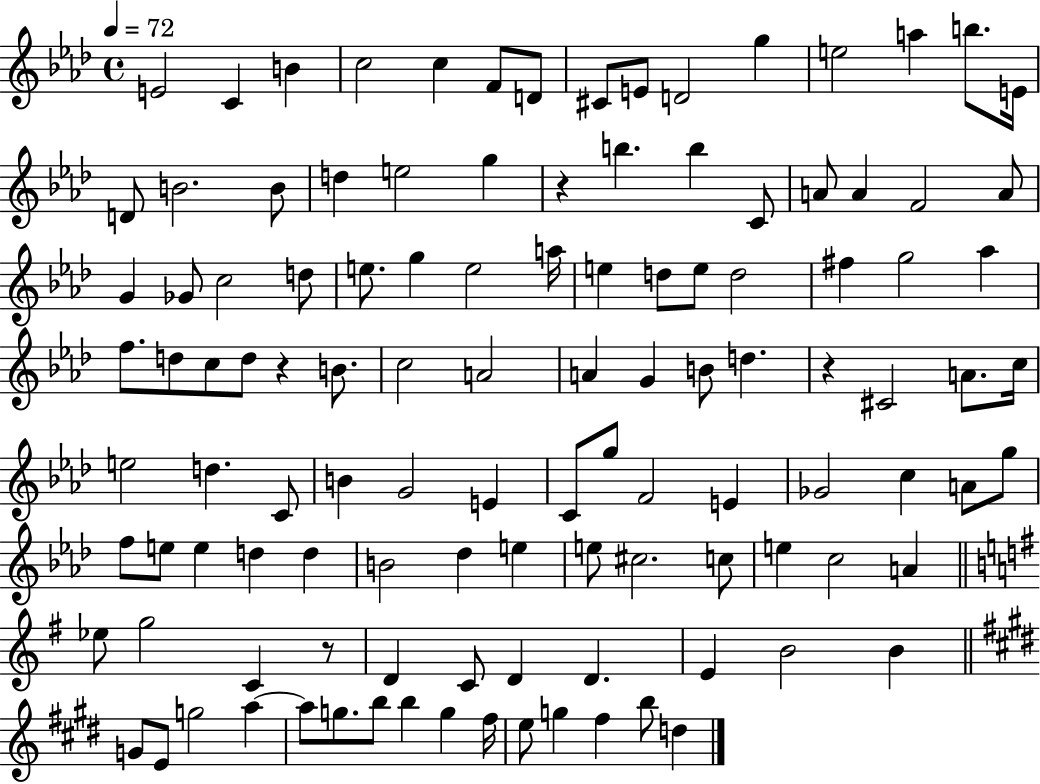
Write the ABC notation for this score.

X:1
T:
M:C
L:1/8
Q:1/4=72
K:Ab
=E4 C2 =B2 | c4 c2 F =D | ^C =E =D4 g2 | =e4 =a2 =b3/2 =E/2 |
=D =B6 =B | =d2 =e4 g2 | z2 =b3 =b2 C | =A =A2 F4 =A |
G2 _G c4 =d | =e3/2 g2 =e4 =a/2 | =e2 =d =e =d4 | ^f2 g4 a2 |
f3/2 =d c =d z2 =B3/2 | c4 =A4 | =A2 G2 =B =d3 | z2 ^C4 =A3/2 =c/2 |
=e4 =d3 C | =B2 G4 =E2 | C g F4 =E2 | _G4 c2 =A =g |
f =e =e2 =d2 =d2 | =B4 d2 =e2 | =e ^c6 =c | =e2 c4 =A2 ||
K:Em
_e g4 C2 z | D2 C D2 D3 | E2 B4 B2 ||
K:E
=G E =g4 a2- | a =g3/2 b b2 =g2 f/2 | e =g2 f2 b =d2 |]